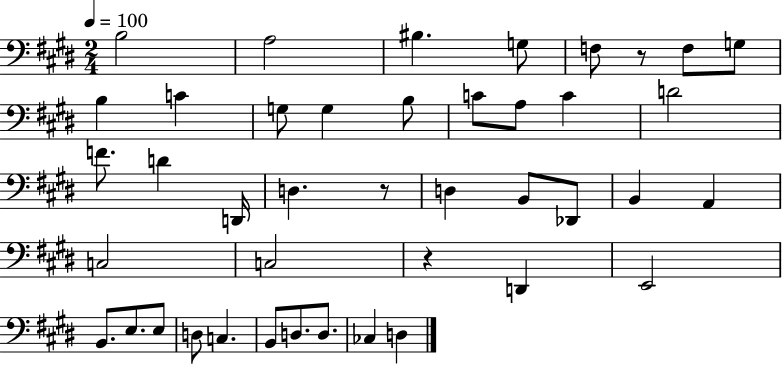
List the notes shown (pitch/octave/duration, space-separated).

B3/h A3/h B#3/q. G3/e F3/e R/e F3/e G3/e B3/q C4/q G3/e G3/q B3/e C4/e A3/e C4/q D4/h F4/e. D4/q D2/s D3/q. R/e D3/q B2/e Db2/e B2/q A2/q C3/h C3/h R/q D2/q E2/h B2/e. E3/e. E3/e D3/e C3/q. B2/e D3/e. D3/e. Cb3/q D3/q